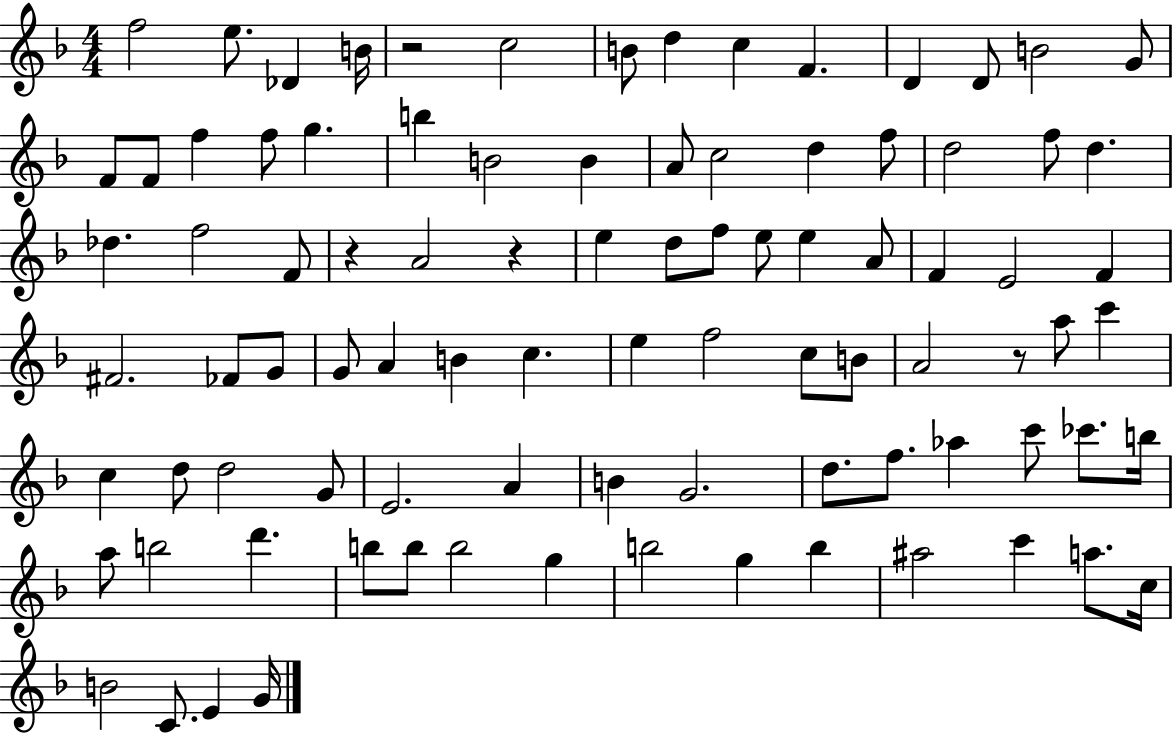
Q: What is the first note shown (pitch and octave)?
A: F5